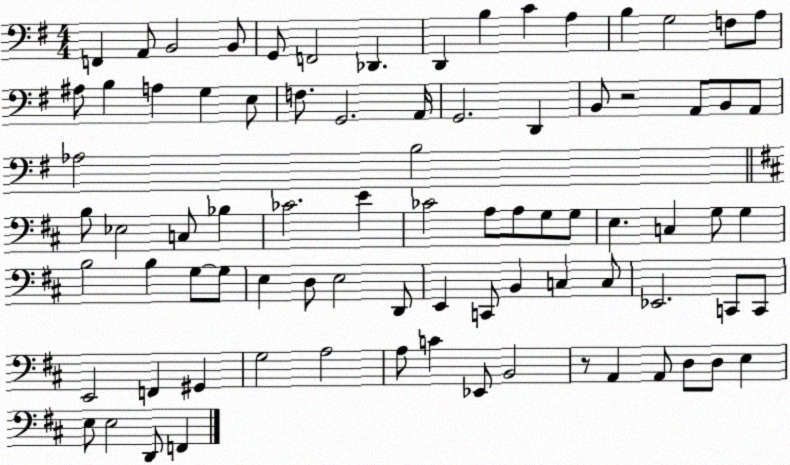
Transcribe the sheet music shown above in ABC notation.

X:1
T:
M:4/4
L:1/8
K:G clef=bass
=F,,2 A,, B,,4 B,, | G,, =F,,4 _D,,3 | D,,2 B,2 C2 A,2 | B,2 G,4 =F, A, |
^A, B,2 =A,2 G,2 E, | =F,3/2 G,,6 A,,/2 | G,,6 D,,2 | B,, z4 A,, B,, A,, |
_A,4 B,4 ||
K:D clef=bass
B, _E,4 =C, _B,2 | _C6 E2 | _C4 A, A, G, G, | E,3 =C,2 G, G,2 |
B,4 B,2 G,- G, | E,2 D, E,4 D,, | E,,2 =C,, B,,2 =C,2 =C, | _E,,6 =C,, =C,, |
E,,4 =F,,2 ^G,,2 | G,4 A,4 | A, =C2 _E,, B,,4 | z A,,2 A,, D, D, E,2 |
E, E,4 D,, =F,,2 |]